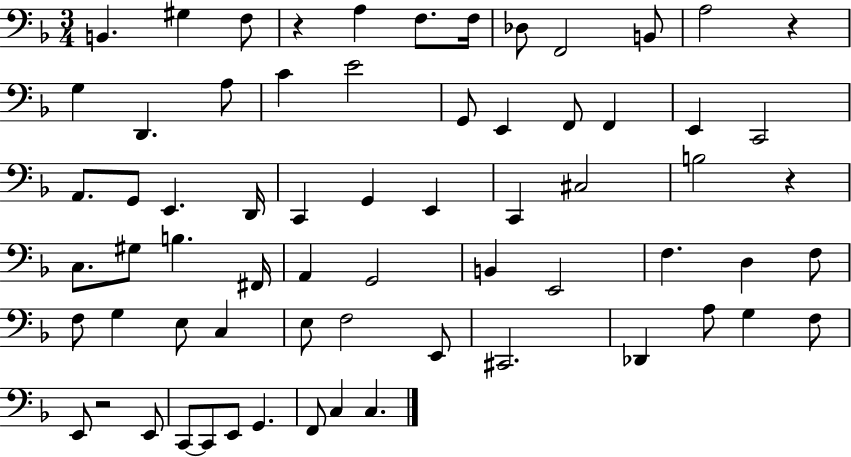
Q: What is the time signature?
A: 3/4